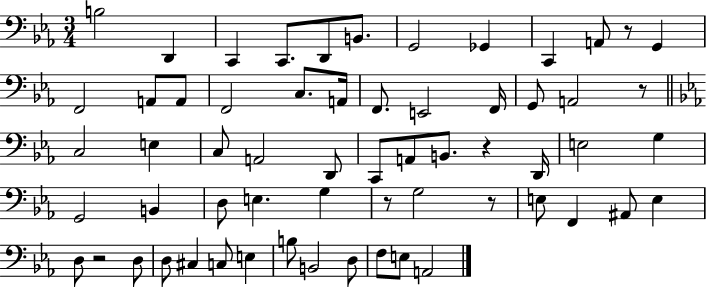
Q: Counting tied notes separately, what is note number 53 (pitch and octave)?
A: F3